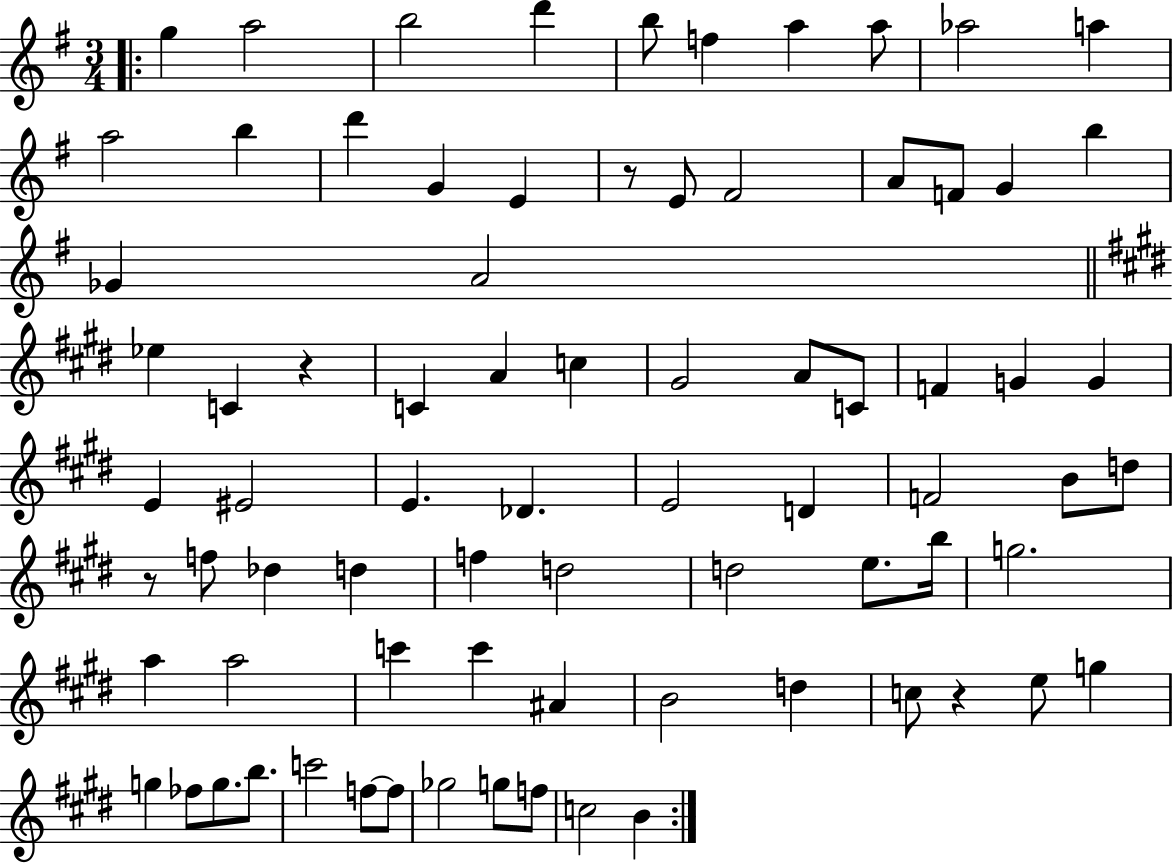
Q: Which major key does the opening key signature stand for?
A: G major